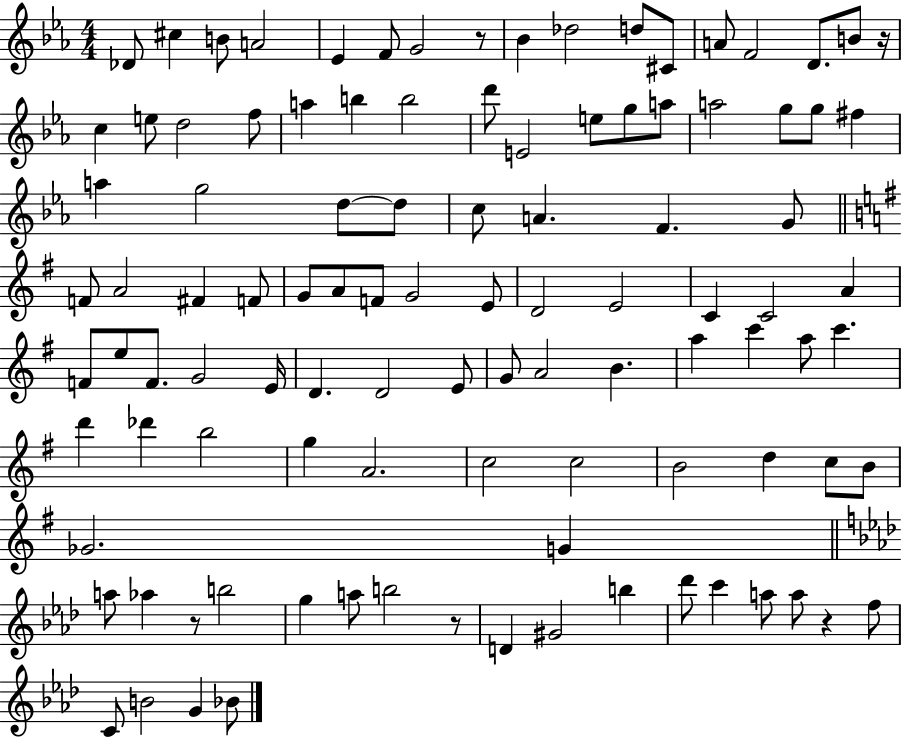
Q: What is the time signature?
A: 4/4